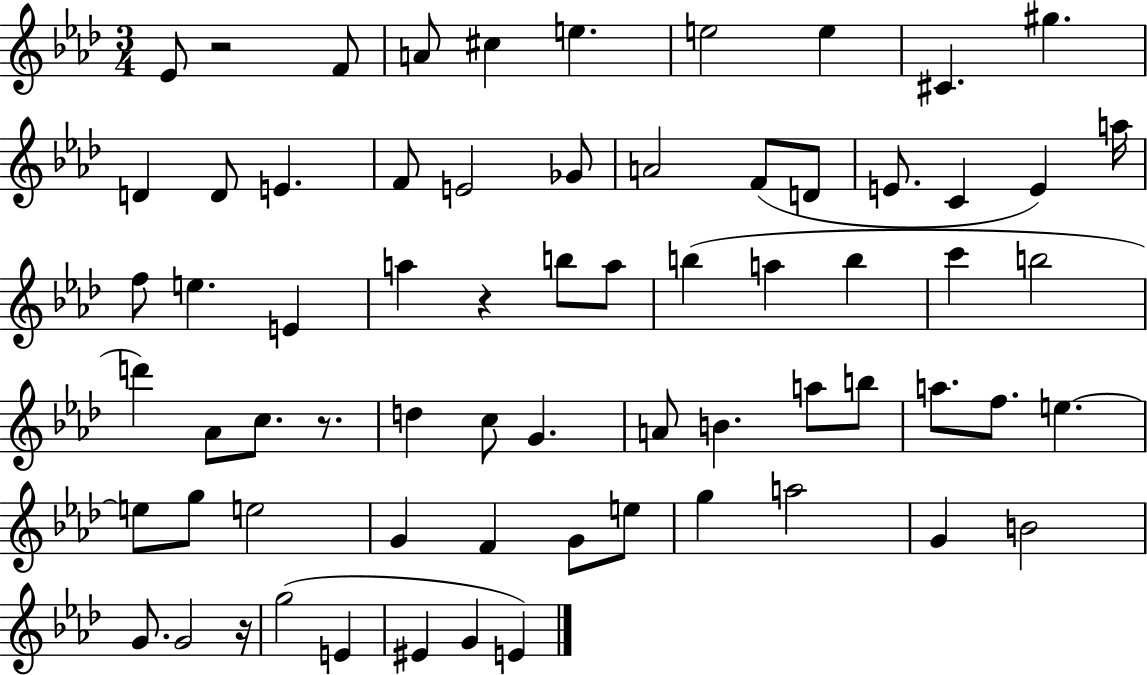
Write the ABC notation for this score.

X:1
T:
M:3/4
L:1/8
K:Ab
E z4 F | =A ^c2 =e3 | =e4 =e2 | ^C3 ^g3 |
=D2 =D =E3 | F =E4 _G | =A4 (F =D | =E3/2 C2 =E2) =a/2 |
f =e3 =E2 | =a2 z2 =b =a | (=b2 =a2 =b2 | c'2 =b4 |
=d'2) A c3/2 z3/2 | =d2 c G3 | =A =B3 =a =b | =a3/2 f3/2 =e3- |
=e g =e4 | G2 F2 G =e | g2 =a4 | G2 =B4 |
G3/2 G4 z/2 | (g4 =E2 | ^E2 G2 =E2) |]